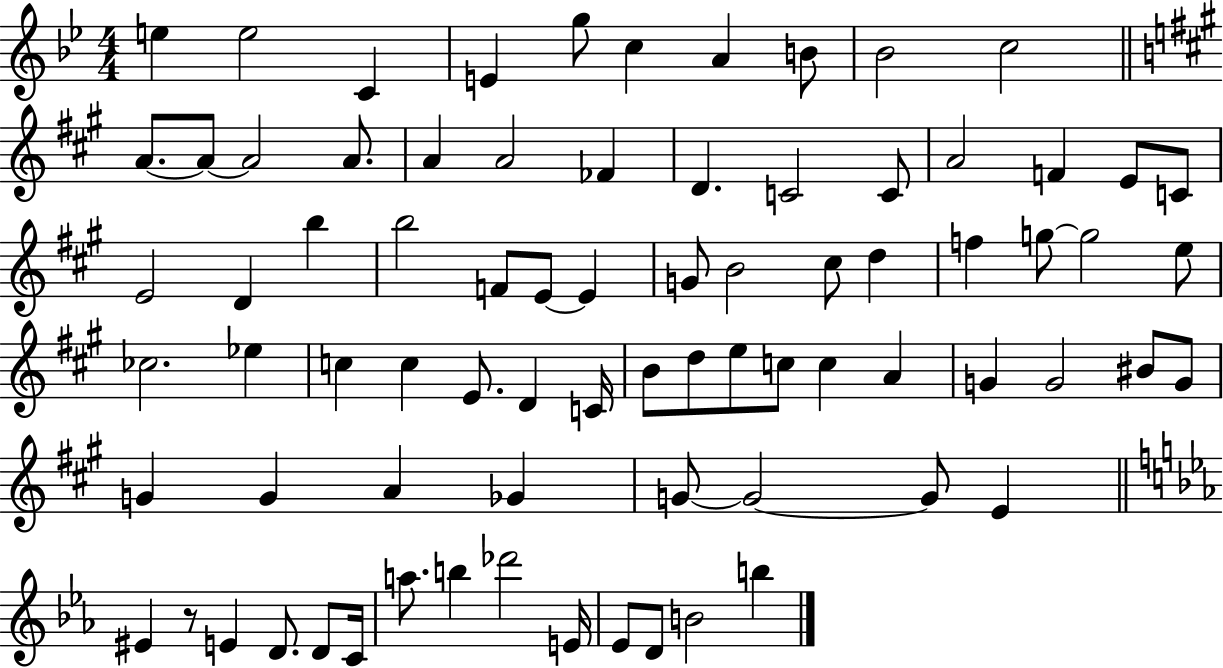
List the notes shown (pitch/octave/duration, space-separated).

E5/q E5/h C4/q E4/q G5/e C5/q A4/q B4/e Bb4/h C5/h A4/e. A4/e A4/h A4/e. A4/q A4/h Fb4/q D4/q. C4/h C4/e A4/h F4/q E4/e C4/e E4/h D4/q B5/q B5/h F4/e E4/e E4/q G4/e B4/h C#5/e D5/q F5/q G5/e G5/h E5/e Cb5/h. Eb5/q C5/q C5/q E4/e. D4/q C4/s B4/e D5/e E5/e C5/e C5/q A4/q G4/q G4/h B#4/e G4/e G4/q G4/q A4/q Gb4/q G4/e G4/h G4/e E4/q E#4/q R/e E4/q D4/e. D4/e C4/s A5/e. B5/q Db6/h E4/s Eb4/e D4/e B4/h B5/q